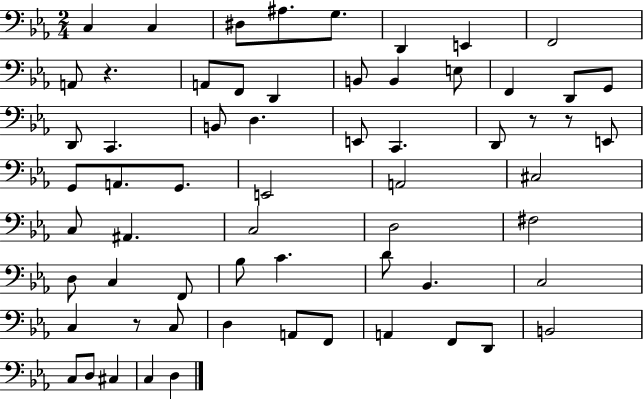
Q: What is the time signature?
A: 2/4